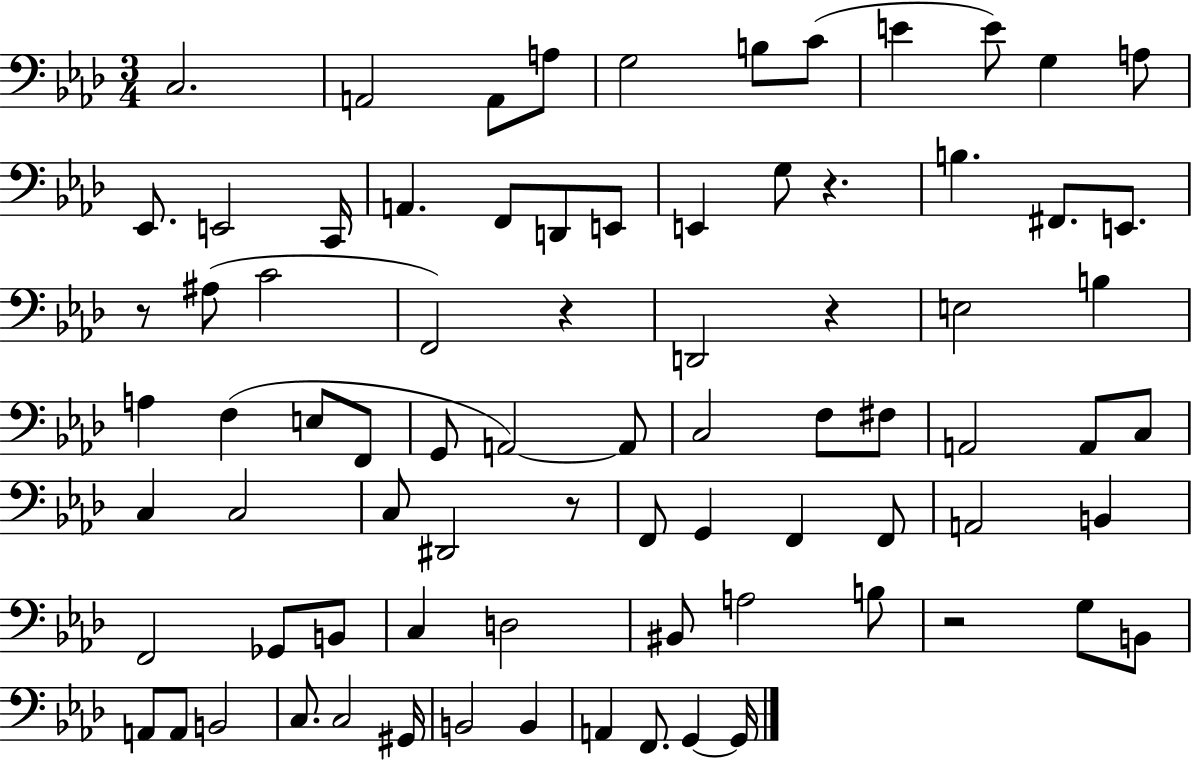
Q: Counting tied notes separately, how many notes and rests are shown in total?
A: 80